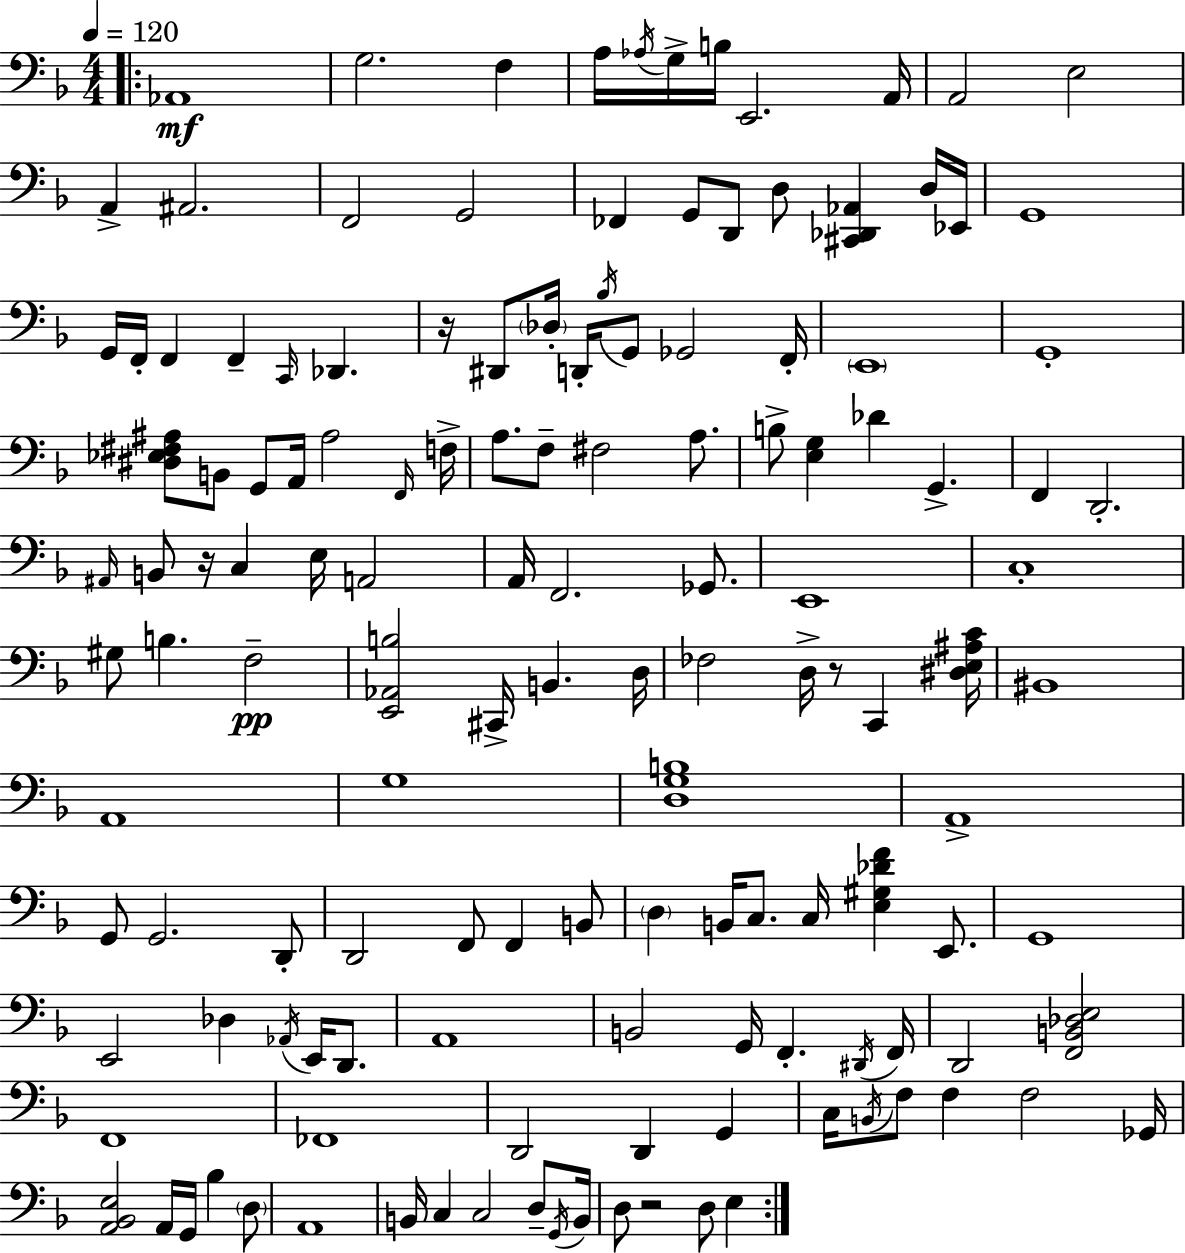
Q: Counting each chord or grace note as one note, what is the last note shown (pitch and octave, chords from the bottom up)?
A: E3